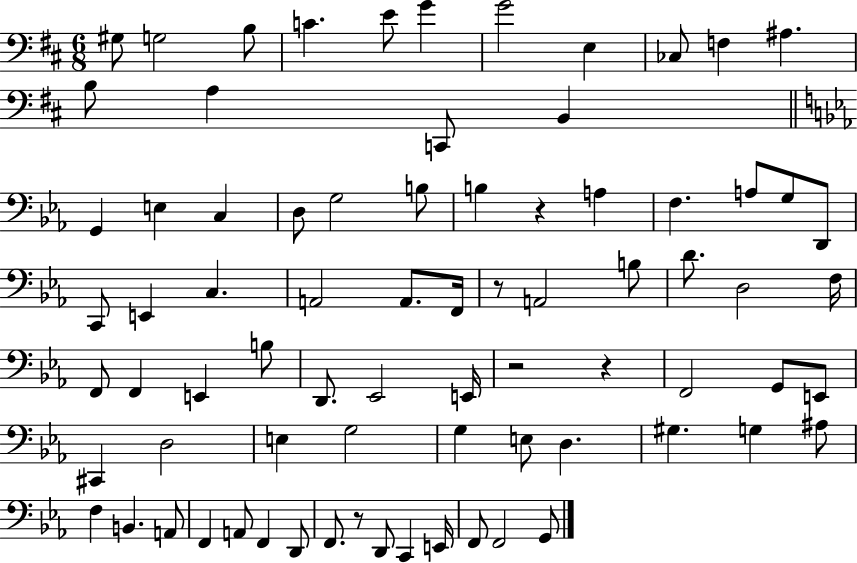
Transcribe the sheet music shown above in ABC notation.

X:1
T:
M:6/8
L:1/8
K:D clef=bass
^G, =G,4 B, | =C3 E G2 | G4 E,2 | _C, =F,2 ^A,3 |
B, A,2 =C,, B,,2 ||
K:Eb clef=bass
G,,2 =E,2 C,2 | D, G,4 =B, | =B,2 z2 =A,2 | F,3 =A, G, D,, |
C,, =E,,2 C,3 | =A,,4 =A,,3/2 F,,/2 | z =A,,4 =B, | D3/2 D,4 F,/2 |
F,, F,,2 =E,,2 =B, | D,,3/2 E,,4 =E,,/2 | z4 z2 | F,,4 G,, =E,, |
^C,,2 D,4 | =E,2 G,4 | G,2 =E, D,3 | ^G,3 =G,2 ^A, |
F,2 =B,,3 =A,, | F,,2 =A,, F,,2 D,, | F,,3/2 z D,, C,,2 =E,,/2 | F,, F,,4 G,, |]